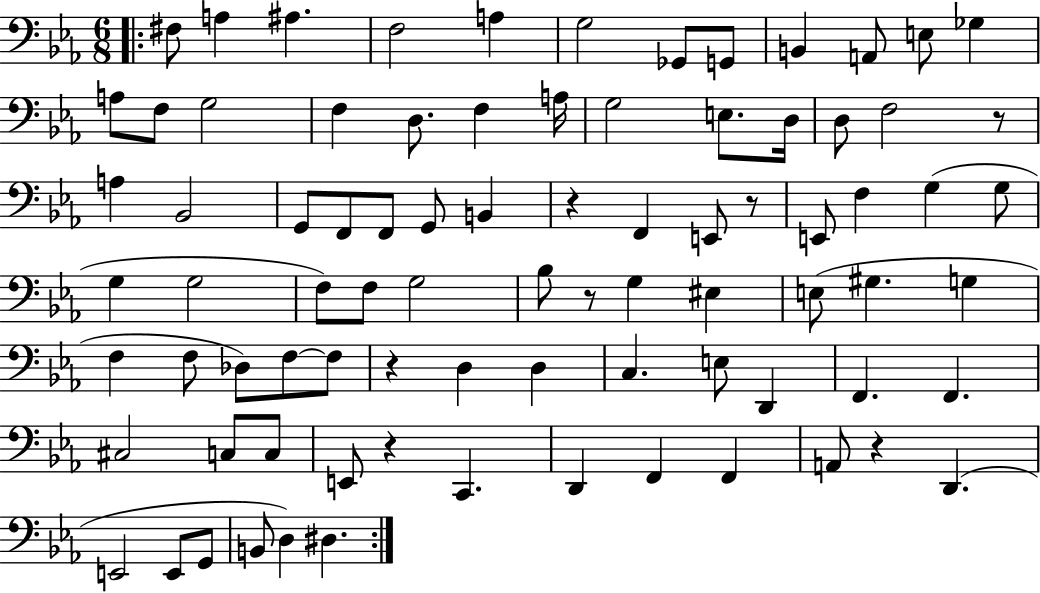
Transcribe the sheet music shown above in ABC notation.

X:1
T:
M:6/8
L:1/8
K:Eb clef=bass
|: ^F, =A,2 ^A,3 | F,4 =A,2 | G,4 _G,, =G,, | =B,,2 =A,, =E, _G,2 |
=A, F, G,4 | F,2 D,3/2 F,2 =A,/2 | G,4 =E,3/2 D,/2 | D, F,4 z |
=A,2 B,,4 | G,, F,, F,, G,, =B,,2 | z2 F,,2 =E,, z | =E,, F,2 (G,2 G, |
G,2 G,4 | F,) F, G,4 | B, z G,2 ^E,2 | (=E, ^G,3 =G,2 |
F,2 F, _D,) F,- F, | z2 D,2 D,2 | C,3 =E, D,,2 | F,,3 F,,3 |
^C,4 =C, =C, | =E,, z2 C,,3 | D,,2 F,,2 F,,2 | =A,, z2 (D,,3 |
=E,,4 =E,, G,, | =B,, D,2) ^D,3 :|